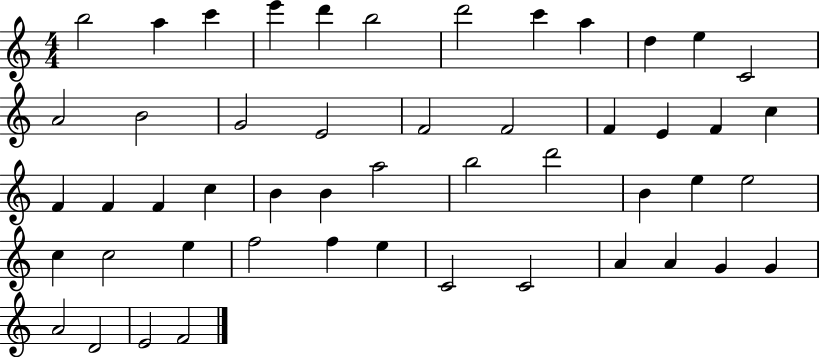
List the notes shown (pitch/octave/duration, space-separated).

B5/h A5/q C6/q E6/q D6/q B5/h D6/h C6/q A5/q D5/q E5/q C4/h A4/h B4/h G4/h E4/h F4/h F4/h F4/q E4/q F4/q C5/q F4/q F4/q F4/q C5/q B4/q B4/q A5/h B5/h D6/h B4/q E5/q E5/h C5/q C5/h E5/q F5/h F5/q E5/q C4/h C4/h A4/q A4/q G4/q G4/q A4/h D4/h E4/h F4/h